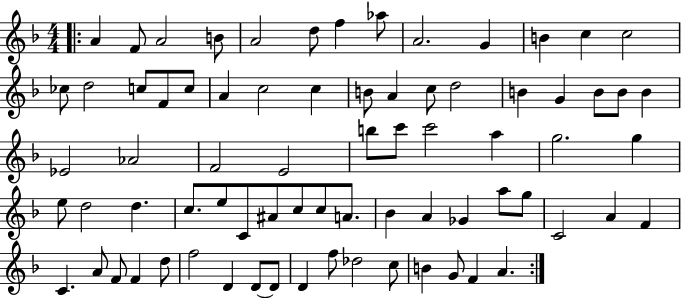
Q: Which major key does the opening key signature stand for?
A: F major